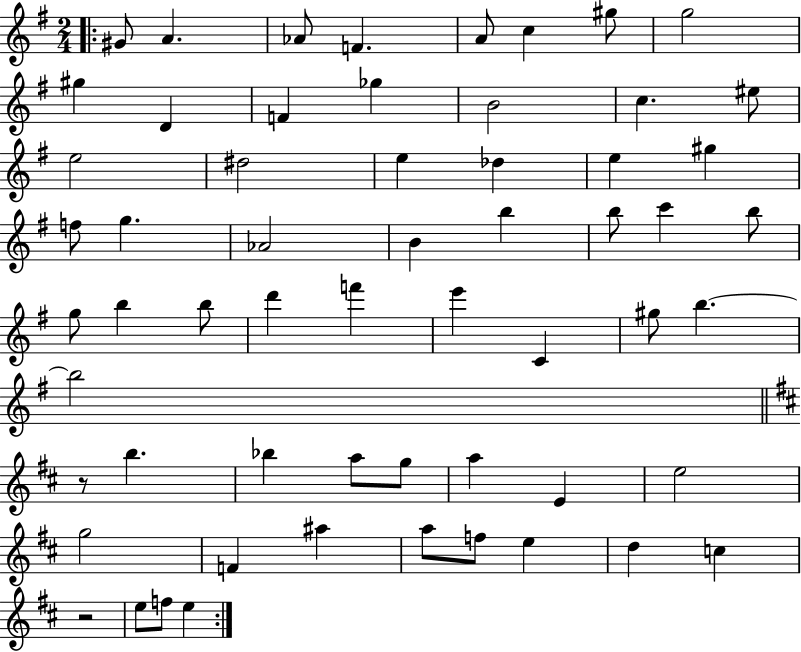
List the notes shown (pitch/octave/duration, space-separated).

G#4/e A4/q. Ab4/e F4/q. A4/e C5/q G#5/e G5/h G#5/q D4/q F4/q Gb5/q B4/h C5/q. E#5/e E5/h D#5/h E5/q Db5/q E5/q G#5/q F5/e G5/q. Ab4/h B4/q B5/q B5/e C6/q B5/e G5/e B5/q B5/e D6/q F6/q E6/q C4/q G#5/e B5/q. B5/h R/e B5/q. Bb5/q A5/e G5/e A5/q E4/q E5/h G5/h F4/q A#5/q A5/e F5/e E5/q D5/q C5/q R/h E5/e F5/e E5/q